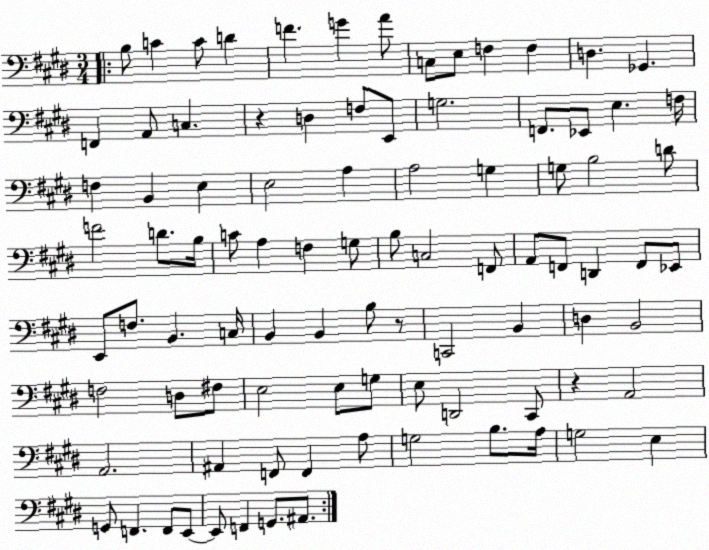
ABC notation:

X:1
T:
M:3/4
L:1/8
K:E clef=bass
|: B, =C2 =C =D2 | =F3 =G2 A | =C, E, =F,2 =F,2 | =D,3 _G,,3 |
=F,,2 A,, =C,3 | z2 =D,2 =F, E,, | =G,6 | =F,,3/2 _E,, =E,3 =F,/2 |
=F,2 B,,2 E,2 | E,4 A,2 | A,4 =G,2 | =G, B,4 =D |
=F4 =D3/2 B,/2 | =C A,2 =F,2 =G, | B, =C,4 =F,, | A,, =F,, =D,,2 =F,, _E,, |
E,, =F,3/2 B,,3 =C,/2 | B,,2 B,,2 B, z | =C,,4 B,,2 | =D,2 B,,4 |
=F,4 =D, ^F, | E,4 E, =G, | E, =D,,4 C,, | z2 A,,4 |
A,,6 | ^A,,2 =F,, =F,,2 =A, | =G,4 B,3/2 A,/2 | =G,4 E,2 |
=G,, =F,,3 =F,, E,,- | E,, =F,,2 =G,,3/2 ^A,,3/2 :|